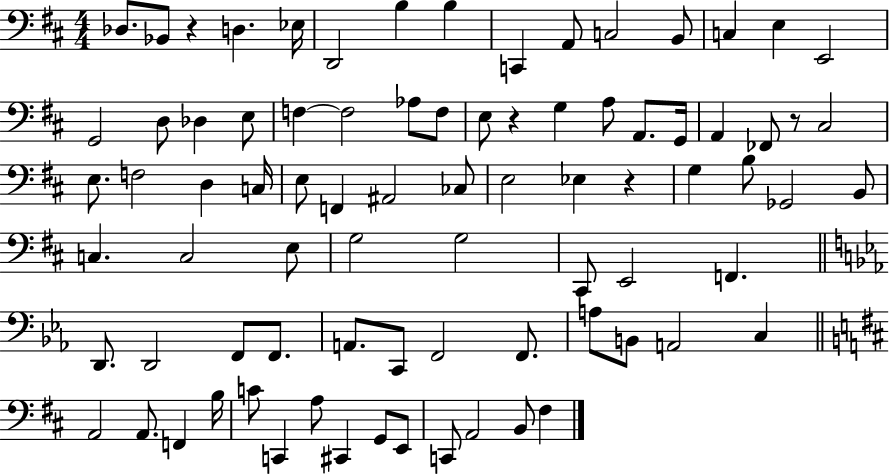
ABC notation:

X:1
T:
M:4/4
L:1/8
K:D clef=bass
_D,3/2 _B,, z2 =D,3 _E,/2 | D,,4 B,2 B,2 | =C,,2 A,, =C,4 B,, | =C,2 E,2 E,,4 |
G,,4 D, _D,2 E, | =F,2- =F,4 _A, =F, | E, z2 G,2 A, A,,3/2 G,,/2 | A,,2 _F,, z C,4 |
E,3/2 =F,4 D,2 =C,/2 | E, =F,,2 ^A,,4 _C, | E,4 _E,2 z2 | G,2 B, _G,,4 B,, |
=C,3 =C,4 E, | G,4 G,4 | C,, E,,4 =F,,3 ||
K:Cm clef=bass
D,,3/2 D,,4 F,, F,,3/2 | =A,,3/2 C,, F,,4 F,,3/2 | =A, =B,, =A,,4 C,2 ||
K:D clef=bass
A,,4 A,,3/2 =F,,2 B,/2 | =C =C,,2 A, ^C,,2 G,, E,, | =C,, A,,4 B,, F,2 |]